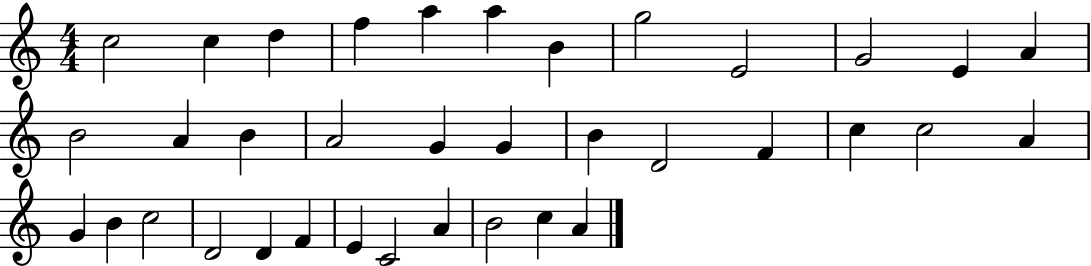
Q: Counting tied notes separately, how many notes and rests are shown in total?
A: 36